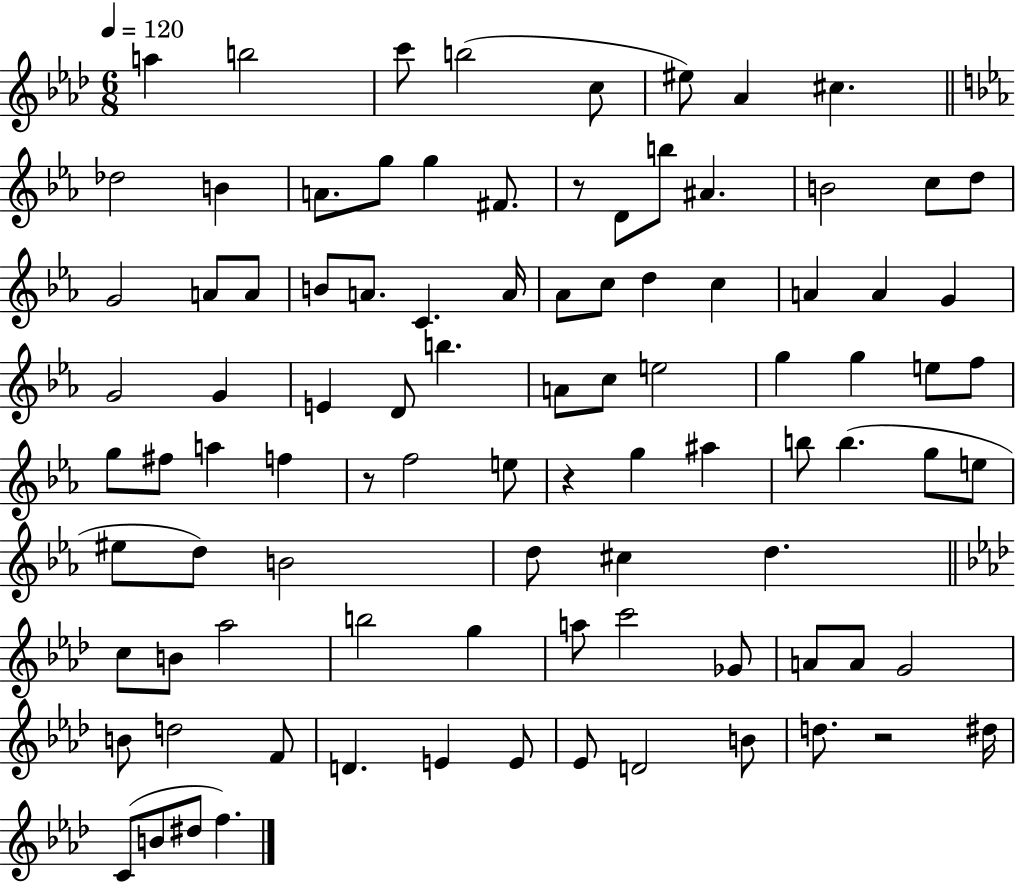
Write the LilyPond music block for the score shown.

{
  \clef treble
  \numericTimeSignature
  \time 6/8
  \key aes \major
  \tempo 4 = 120
  a''4 b''2 | c'''8 b''2( c''8 | eis''8) aes'4 cis''4. | \bar "||" \break \key ees \major des''2 b'4 | a'8. g''8 g''4 fis'8. | r8 d'8 b''8 ais'4. | b'2 c''8 d''8 | \break g'2 a'8 a'8 | b'8 a'8. c'4. a'16 | aes'8 c''8 d''4 c''4 | a'4 a'4 g'4 | \break g'2 g'4 | e'4 d'8 b''4. | a'8 c''8 e''2 | g''4 g''4 e''8 f''8 | \break g''8 fis''8 a''4 f''4 | r8 f''2 e''8 | r4 g''4 ais''4 | b''8 b''4.( g''8 e''8 | \break eis''8 d''8) b'2 | d''8 cis''4 d''4. | \bar "||" \break \key aes \major c''8 b'8 aes''2 | b''2 g''4 | a''8 c'''2 ges'8 | a'8 a'8 g'2 | \break b'8 d''2 f'8 | d'4. e'4 e'8 | ees'8 d'2 b'8 | d''8. r2 dis''16 | \break c'8( b'8 dis''8 f''4.) | \bar "|."
}